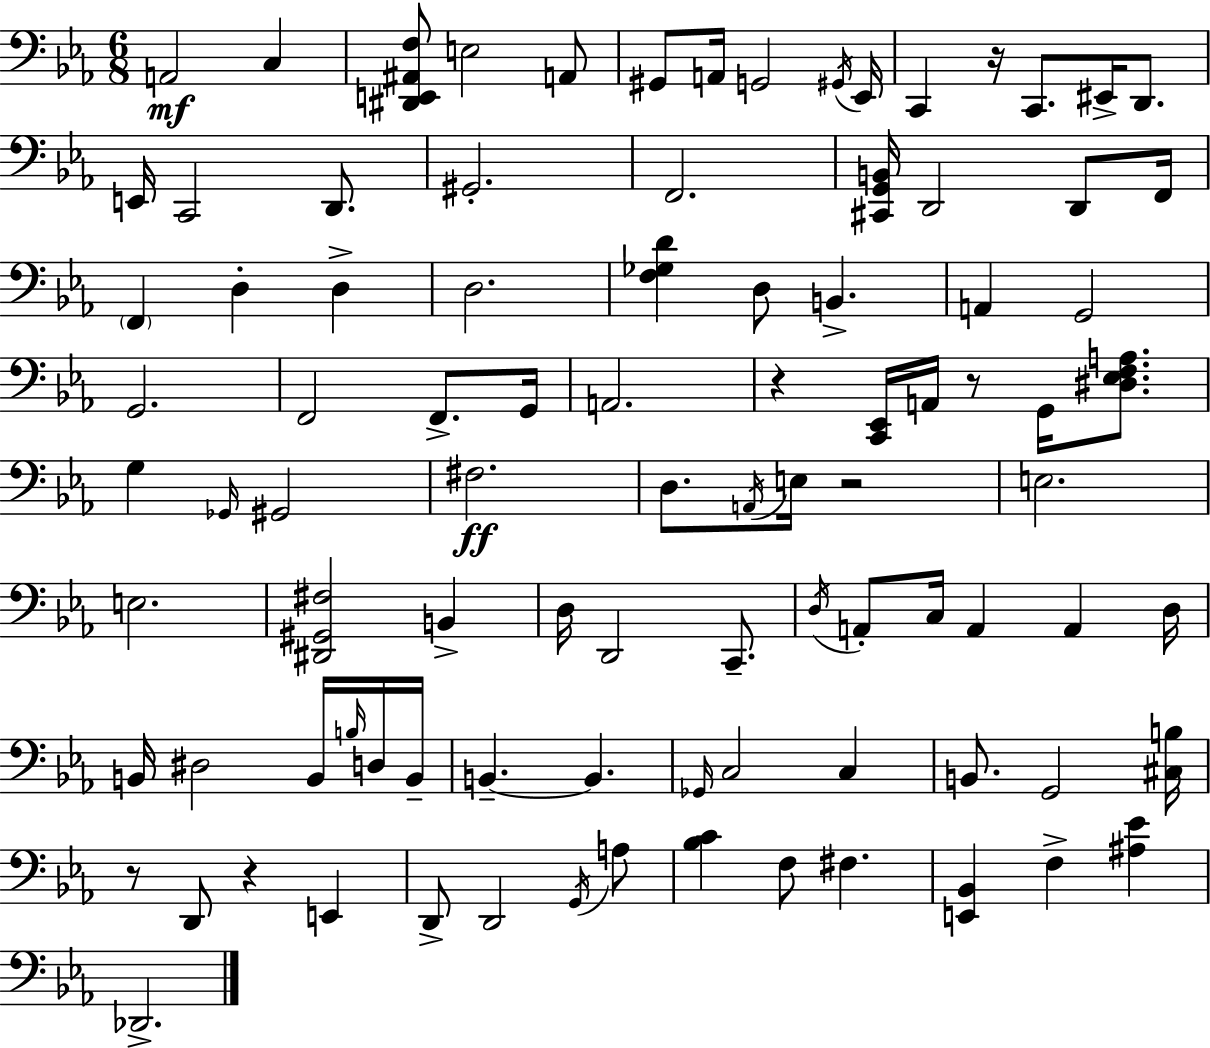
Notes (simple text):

A2/h C3/q [D#2,E2,A#2,F3]/e E3/h A2/e G#2/e A2/s G2/h {G#2/s} Eb2/s C2/q R/s C2/e. E#2/s D2/e. E2/s C2/h D2/e. G#2/h. F2/h. [C#2,G2,B2]/s D2/h D2/e F2/s F2/q D3/q D3/q D3/h. [F3,Gb3,D4]/q D3/e B2/q. A2/q G2/h G2/h. F2/h F2/e. G2/s A2/h. R/q [C2,Eb2]/s A2/s R/e G2/s [D#3,Eb3,F3,A3]/e. G3/q {Gb2/s} G#2/h F#3/h. D3/e. {A2/s} E3/s R/h E3/h. E3/h. [D#2,G#2,F#3]/h B2/q D3/s D2/h C2/e. {D3/s} A2/e C3/s A2/q A2/q D3/s B2/s D#3/h B2/s {B3/s} D3/s B2/s B2/q. B2/q. {Gb2/s} C3/h C3/q B2/e. G2/h [C#3,B3]/s R/e D2/e R/q E2/q D2/e D2/h {G2/s} A3/e [Bb3,C4]/q F3/e F#3/q. [E2,Bb2]/q F3/q [A#3,Eb4]/q Db2/h.